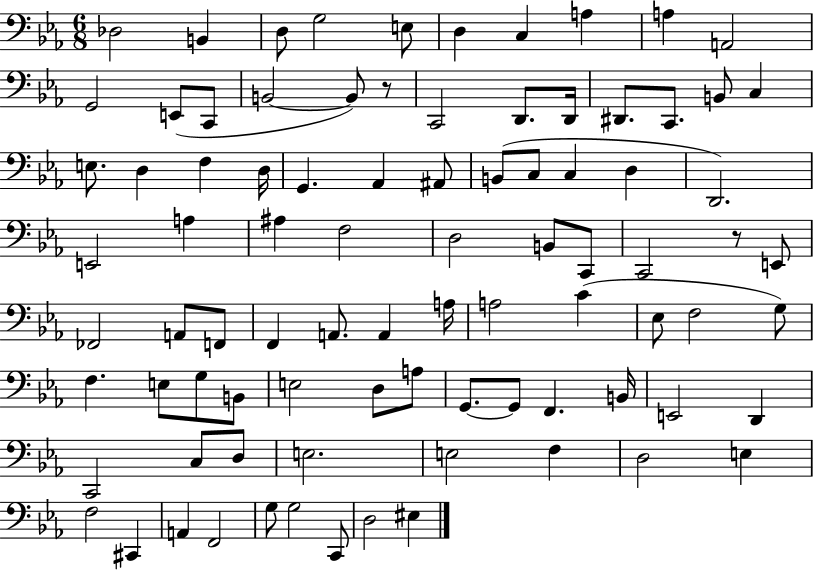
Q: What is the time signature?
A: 6/8